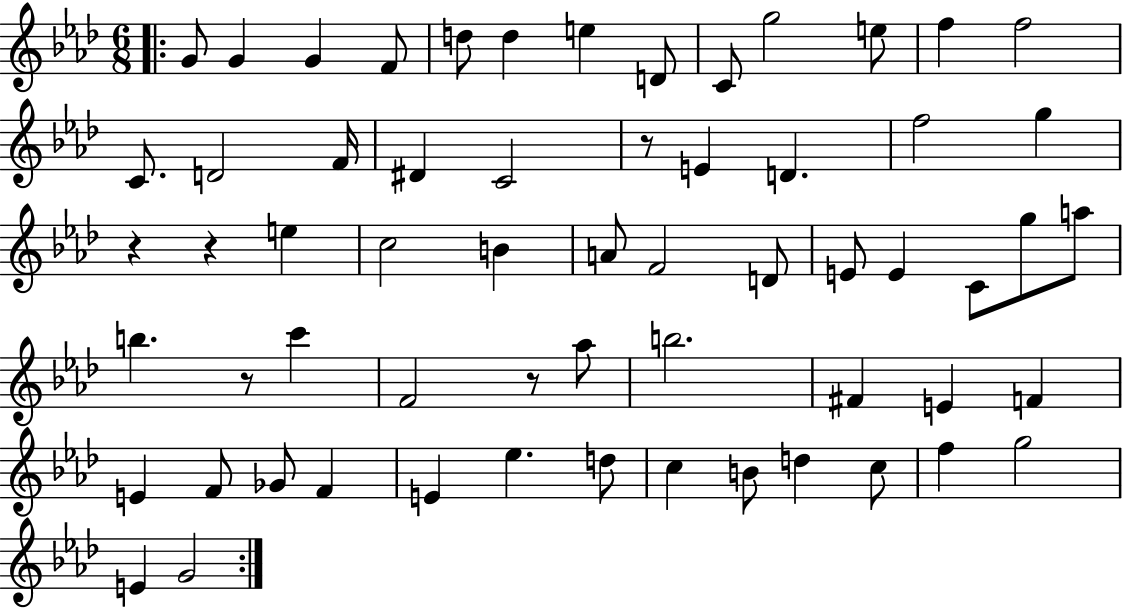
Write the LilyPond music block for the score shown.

{
  \clef treble
  \numericTimeSignature
  \time 6/8
  \key aes \major
  \repeat volta 2 { \bar ".|:" g'8 g'4 g'4 f'8 | d''8 d''4 e''4 d'8 | c'8 g''2 e''8 | f''4 f''2 | \break c'8. d'2 f'16 | dis'4 c'2 | r8 e'4 d'4. | f''2 g''4 | \break r4 r4 e''4 | c''2 b'4 | a'8 f'2 d'8 | e'8 e'4 c'8 g''8 a''8 | \break b''4. r8 c'''4 | f'2 r8 aes''8 | b''2. | fis'4 e'4 f'4 | \break e'4 f'8 ges'8 f'4 | e'4 ees''4. d''8 | c''4 b'8 d''4 c''8 | f''4 g''2 | \break e'4 g'2 | }
}